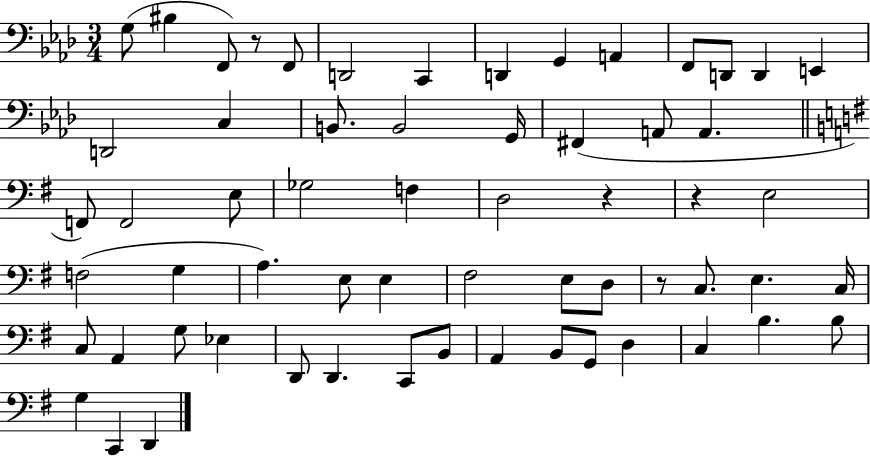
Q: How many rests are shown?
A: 4